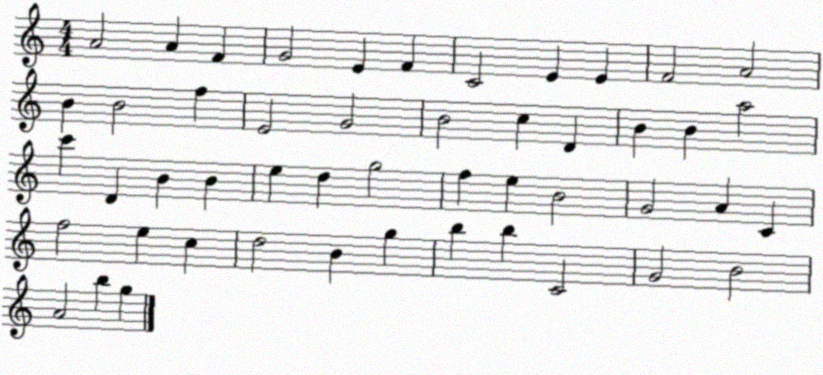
X:1
T:
M:4/4
L:1/8
K:C
A4 A2 F2 | G4 E2 F2 | C4 E2 E2 | F4 A4 |
B2 B4 f2 | E4 G4 | B4 c2 D2 | B2 B2 a4 |
c'2 D2 B2 B2 | e2 d2 g4 | f2 e2 B4 | G4 A2 C2 |
f4 e2 c2 | d4 B2 g2 | b2 b2 C4 | G4 B4 |
A4 b2 g2 |]